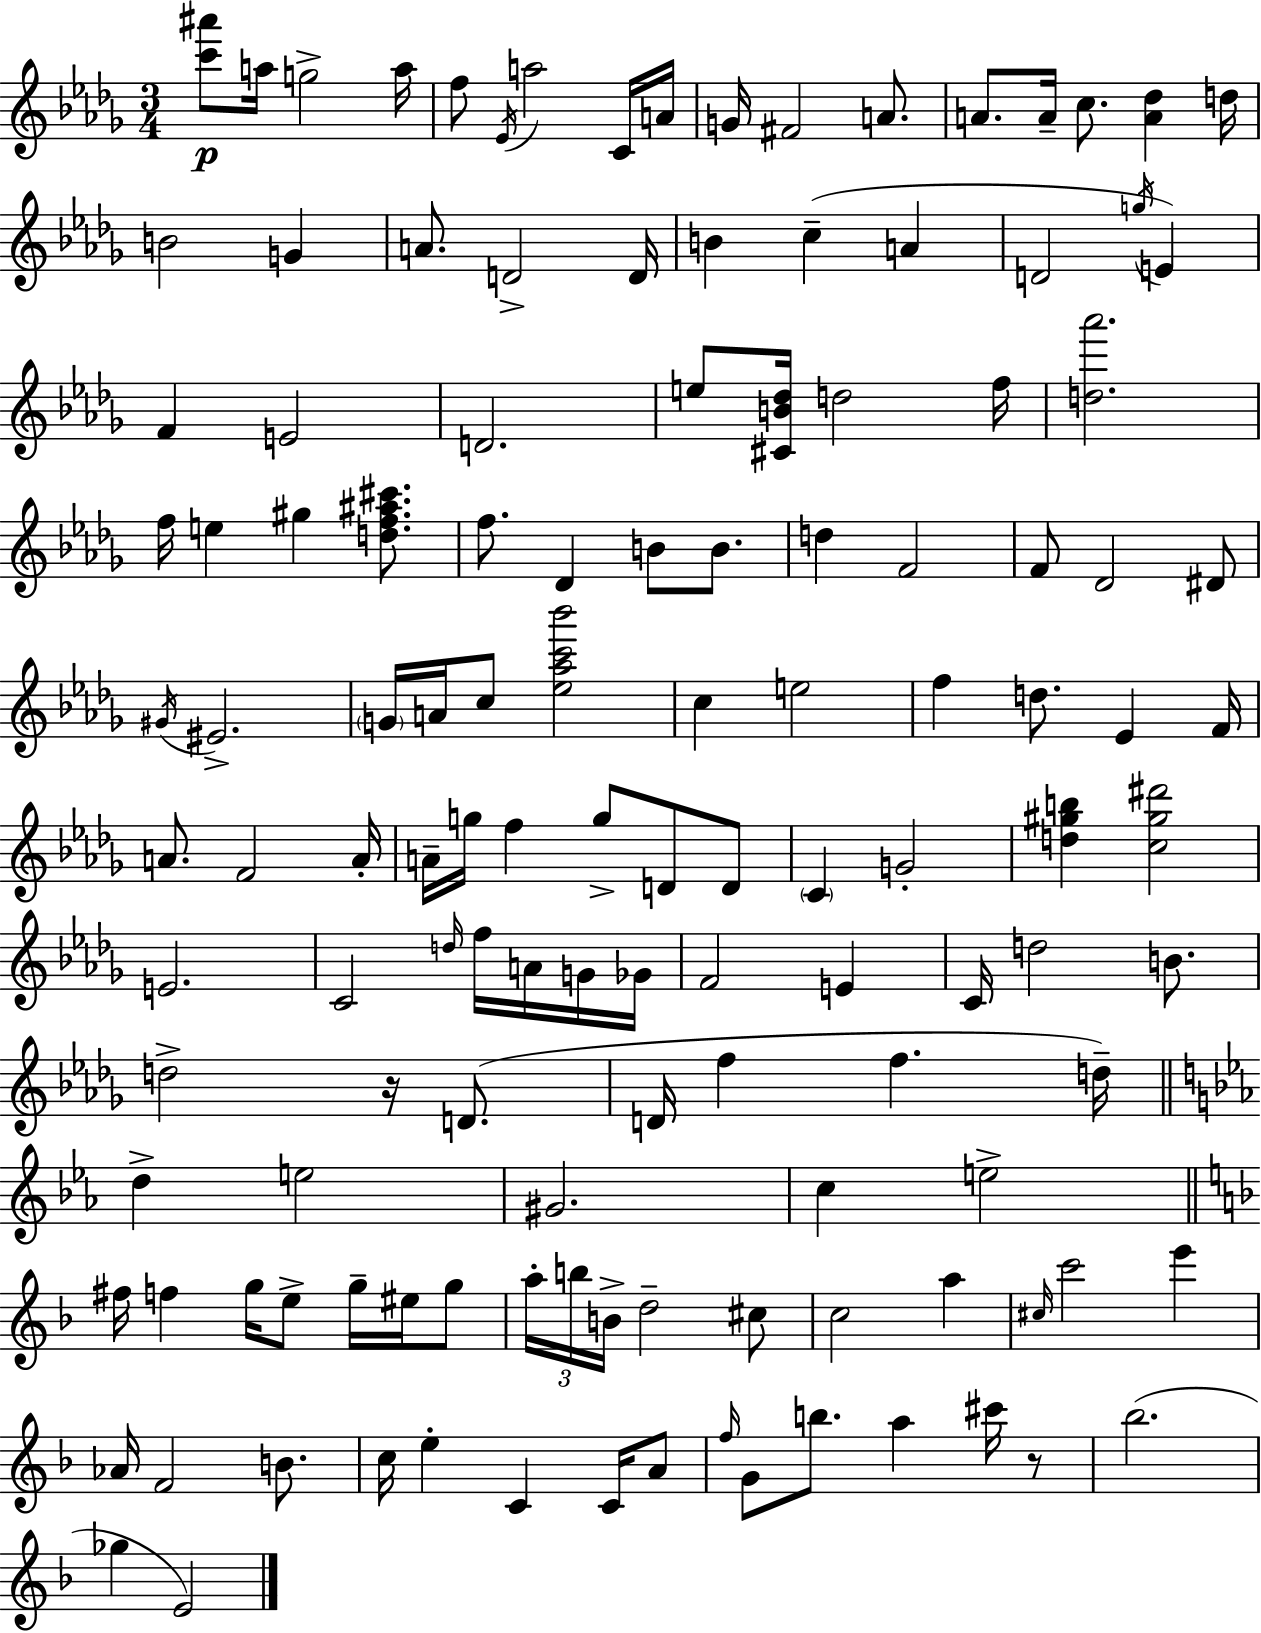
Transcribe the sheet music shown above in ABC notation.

X:1
T:
M:3/4
L:1/8
K:Bbm
!p![c'^a'] =a/2 !accent!=g4 =a/2 | f {/E/2} =a4 C/2 =A/2 | =G/2 ^F4 =A3/2 | =A3/2 !tenuto!=A/2 c3/2 [=Ad]2 =d/2 |
=B4 =G2 | =A3/2 !accent!=D4 =D/2 | =B2 (!tenuto!c2 =A2 | =D4 {/=g/2} =E2) |
F2 =E4 | =D6 | =e [^C=Bd]/2 =d4 f/2 | [=da']6 |
f/2 =e2 ^g2 [=df^a^c']3/2 | f3/2 D2 =B =B3/2 | =d2 F4 | F D4 ^D |
{/^G/2} !accent!^E6 | =G/2 =A/2 c [e_ac'b']4 | c2 =e4 | f2 =d3/2 E2 F/2 |
=A3/2 F4 .=A/2 | !tenuto!=A/2 =g/2 f2 !accent!=g =D =D | C2 .=G4 | [=d^g=b]2 [c^g^d']4 |
=E6 | C4 {=d/2} f/2 =A/2 =G/2 _G/2 | F4 =E2 | C/2 =d4 =B3/2 |
!accent!=d4 z/2 (=D3/2 | =D/2 f2 f3 !tenuto!=d/2) ||
K:Cm
!accent!d2 =e4 | ^G6 | c2 !accent!=e4 ||
K:F
^f/2 =f2 g/2 !accent!e !tenuto!g/2 ^e/2 g | (3.a/2 =b/2 !accent!=B/2 !tenuto!d4 ^c | c4 a2 | {^c/2} =c'4 e'2 |
_A/2 F4 =B3/2 | c/2 .e2 C2 C/2 A | {f/2} G =b3/2 a2 ^c'/2 z | (b6 |
_g2 E4) |]